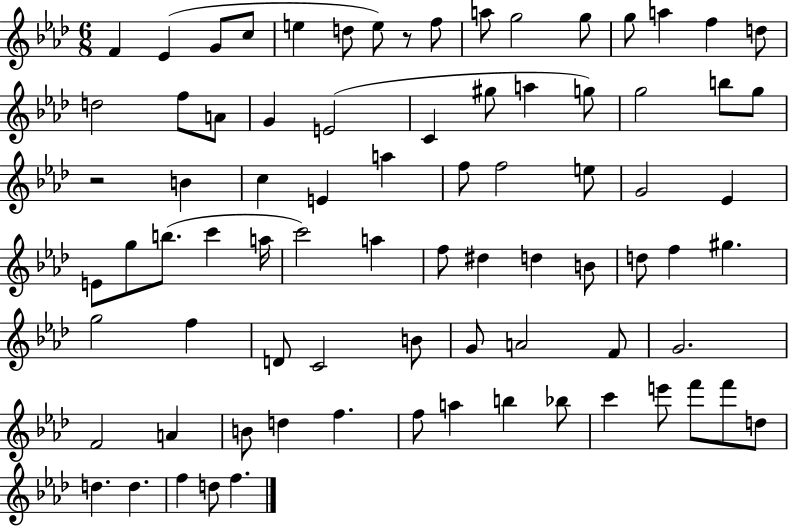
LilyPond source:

{
  \clef treble
  \numericTimeSignature
  \time 6/8
  \key aes \major
  f'4 ees'4( g'8 c''8 | e''4 d''8 e''8) r8 f''8 | a''8 g''2 g''8 | g''8 a''4 f''4 d''8 | \break d''2 f''8 a'8 | g'4 e'2( | c'4 gis''8 a''4 g''8) | g''2 b''8 g''8 | \break r2 b'4 | c''4 e'4 a''4 | f''8 f''2 e''8 | g'2 ees'4 | \break e'8 g''8 b''8.( c'''4 a''16 | c'''2) a''4 | f''8 dis''4 d''4 b'8 | d''8 f''4 gis''4. | \break g''2 f''4 | d'8 c'2 b'8 | g'8 a'2 f'8 | g'2. | \break f'2 a'4 | b'8 d''4 f''4. | f''8 a''4 b''4 bes''8 | c'''4 e'''8 f'''8 f'''8 d''8 | \break d''4. d''4. | f''4 d''8 f''4. | \bar "|."
}